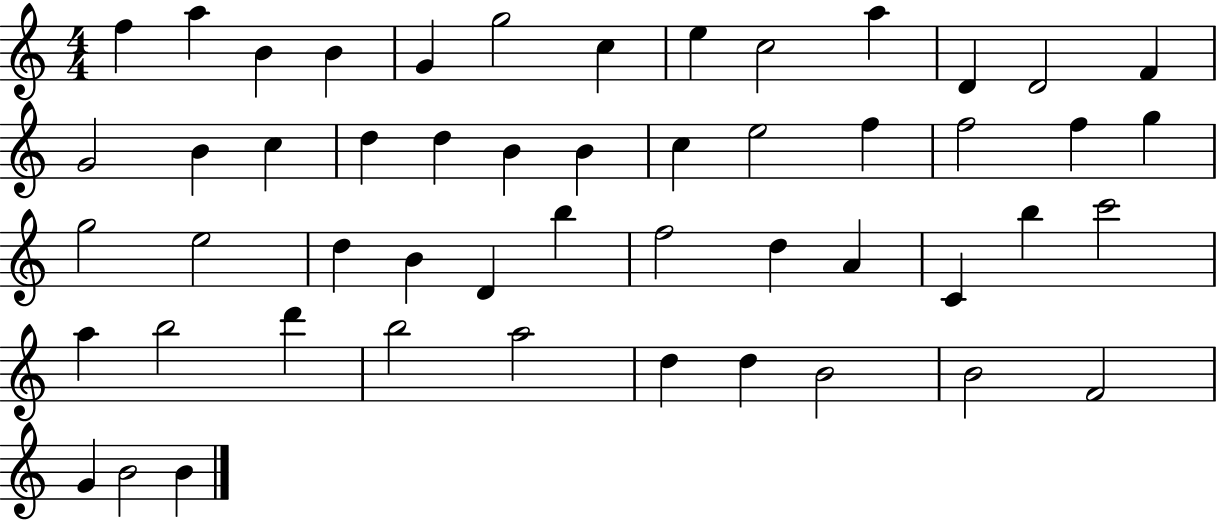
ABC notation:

X:1
T:
M:4/4
L:1/8
K:C
f2 a2 B2 B2 | G2 g4 c2 | e2 c4 a2 | D2 D4 F2 |
G4 B2 c2 | d2 d2 B2 B2 | c2 e4 f2 | f4 f2 g2 |
g4 e4 | d2 B2 D2 b2 | f4 d2 A2 | C2 b2 c'4 |
a2 b4 d'2 | b4 a4 | d2 d2 B4 | B4 F4 |
G2 B4 B2 |]